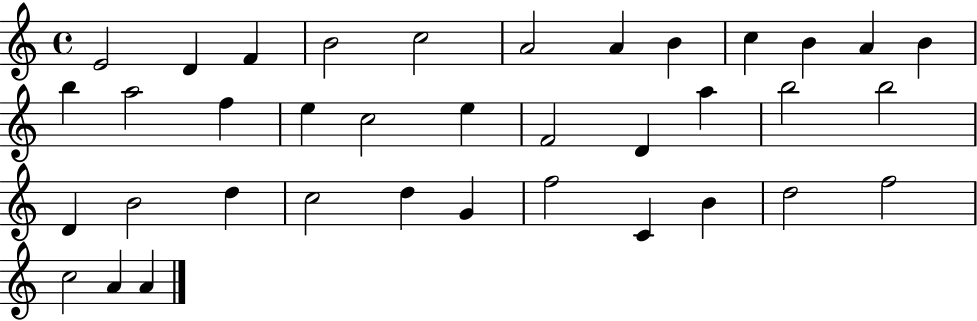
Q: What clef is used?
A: treble